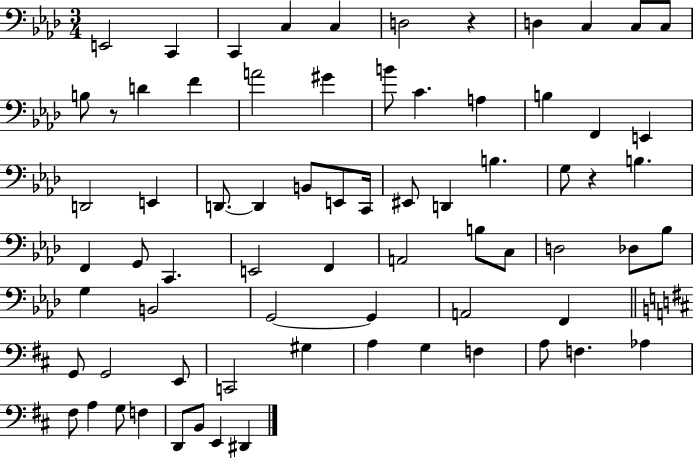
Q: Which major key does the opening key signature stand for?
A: Ab major